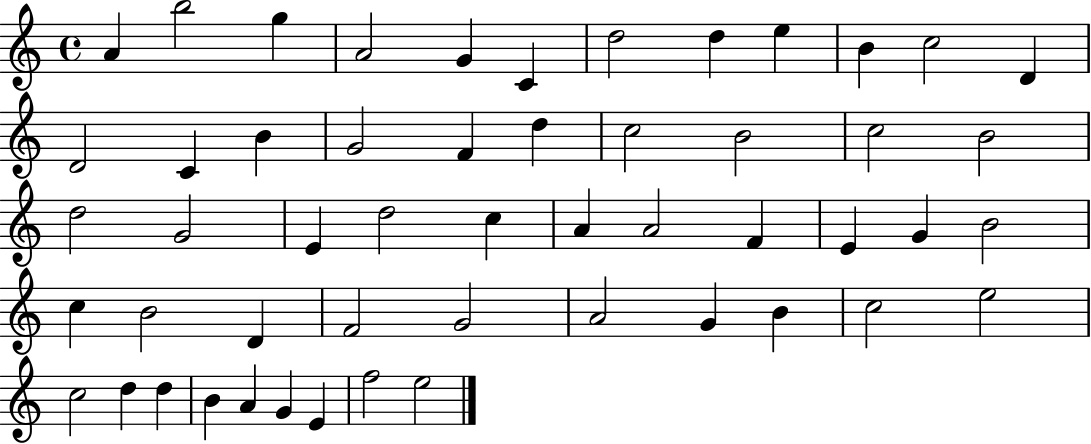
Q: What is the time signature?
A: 4/4